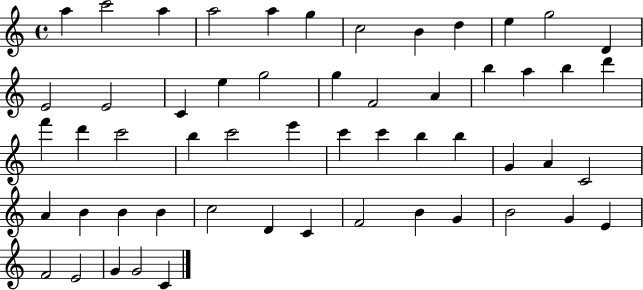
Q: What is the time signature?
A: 4/4